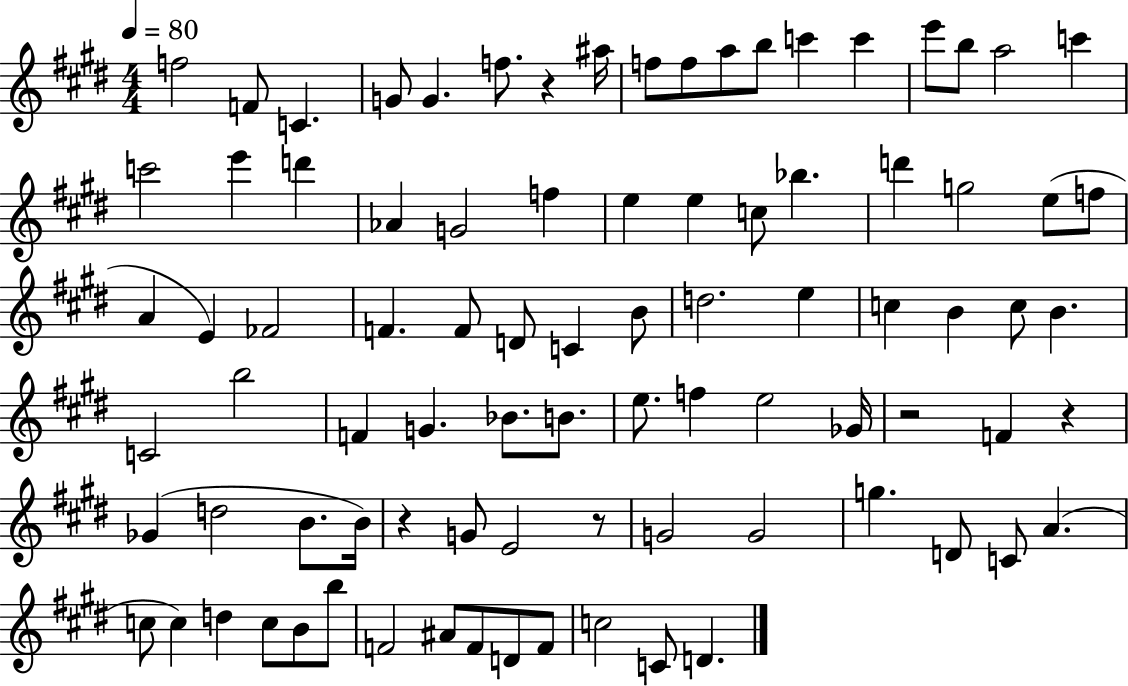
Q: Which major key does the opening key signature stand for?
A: E major